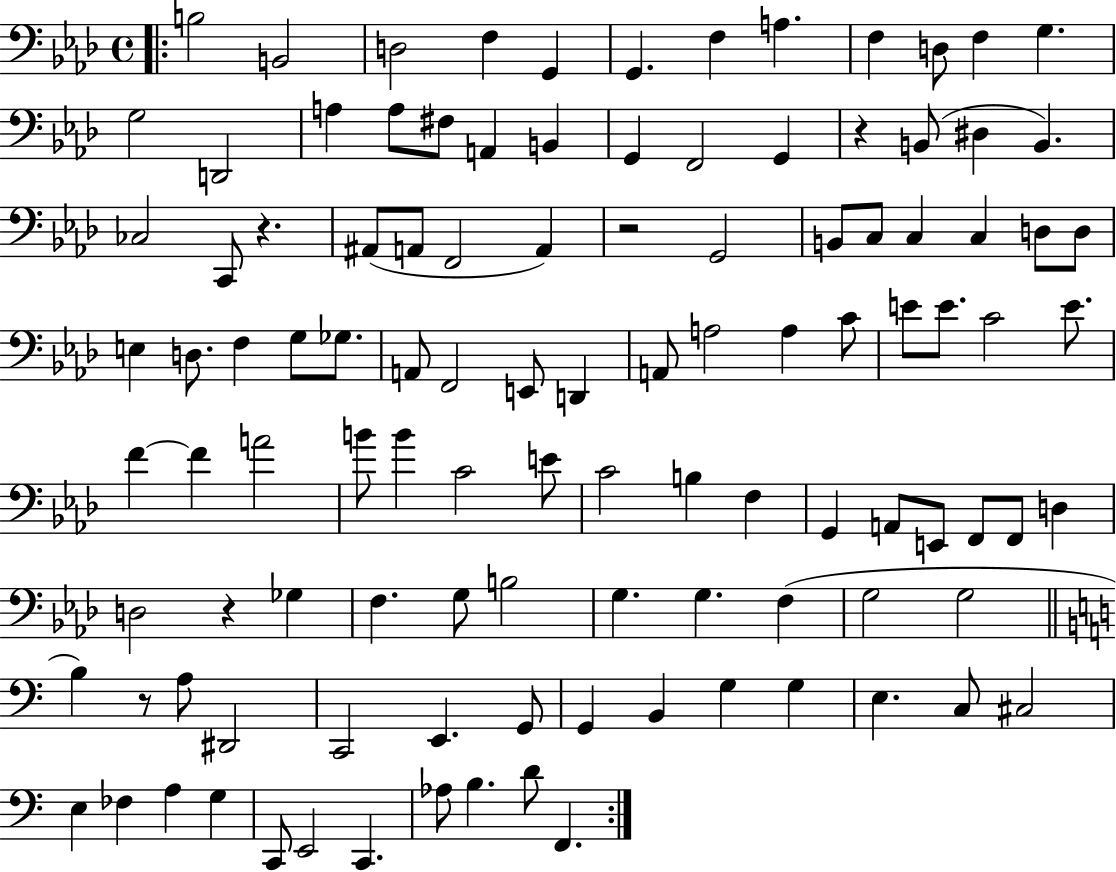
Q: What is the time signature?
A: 4/4